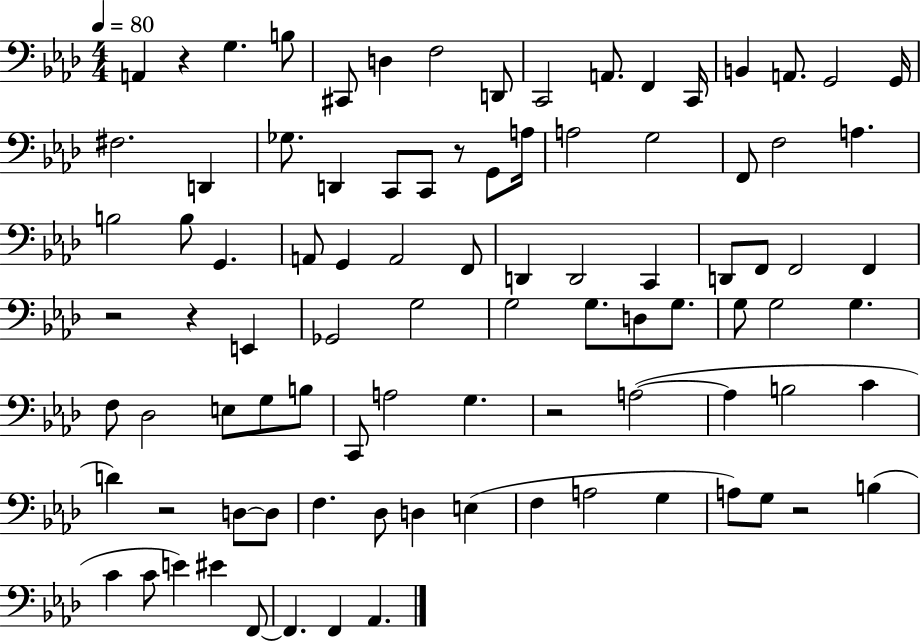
A2/q R/q G3/q. B3/e C#2/e D3/q F3/h D2/e C2/h A2/e. F2/q C2/s B2/q A2/e. G2/h G2/s F#3/h. D2/q Gb3/e. D2/q C2/e C2/e R/e G2/e A3/s A3/h G3/h F2/e F3/h A3/q. B3/h B3/e G2/q. A2/e G2/q A2/h F2/e D2/q D2/h C2/q D2/e F2/e F2/h F2/q R/h R/q E2/q Gb2/h G3/h G3/h G3/e. D3/e G3/e. G3/e G3/h G3/q. F3/e Db3/h E3/e G3/e B3/e C2/e A3/h G3/q. R/h A3/h A3/q B3/h C4/q D4/q R/h D3/e D3/e F3/q. Db3/e D3/q E3/q F3/q A3/h G3/q A3/e G3/e R/h B3/q C4/q C4/e E4/q E#4/q F2/e F2/q. F2/q Ab2/q.